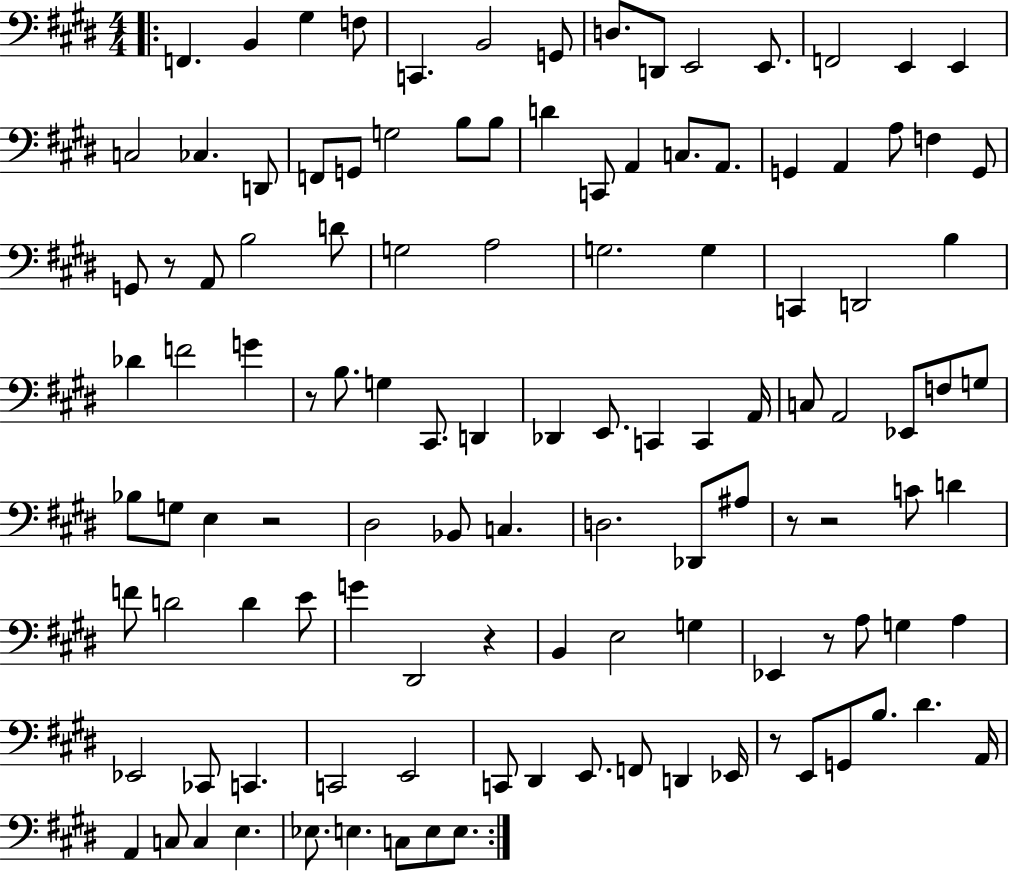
X:1
T:
M:4/4
L:1/8
K:E clef=bass
|: =F,,3 B,,2 G,2 =F, | =C,,3 B,,4 =G,, | =D,3/2 =D,, E,,4 E,,3/2 | =F,,4 E,,2 E,,2 |
=C,4 _C,3 =D,, | =F,, =G,, =G,4 B, B, | =D2 =C,, A,,2 =C,3/2 A,,3/2 | =G,,2 A,,2 A, =F,2 =G,, |
=G,, z A,, B,4 =D | =G,4 A,4 | =G,6 =G,2 | =C,,2 =D,,4 B,2 |
_D2 =F4 =G2 | z B,3/2 =G,2 C,,3/2 =D,,2 | _D,,2 E,,3/2 =C,,2 =C,,2 A,,/2 | =C, A,,4 _E,, =F, =G, |
_B, =G, E,2 z4 | D,4 _B,, =C,3 | =D,6 _D,, ^A, | z z4 =C =D2 |
=F =D4 =D2 E | =G2 D,,4 z2 | B,,2 E,4 =G,2 | _E,,2 z A, =G,2 A,2 |
_E,,4 _C,, =C,,3 | =C,,4 E,,4 | =C,, D,,2 E,,3/2 =F,, =D,,2 _E,,/2 | z E,, =G,, B,3/2 D3 A,,/2 |
A,,2 =C, =C,2 E,3 | _E,3/2 =E,3 =C, =E, =E,3/2 :|